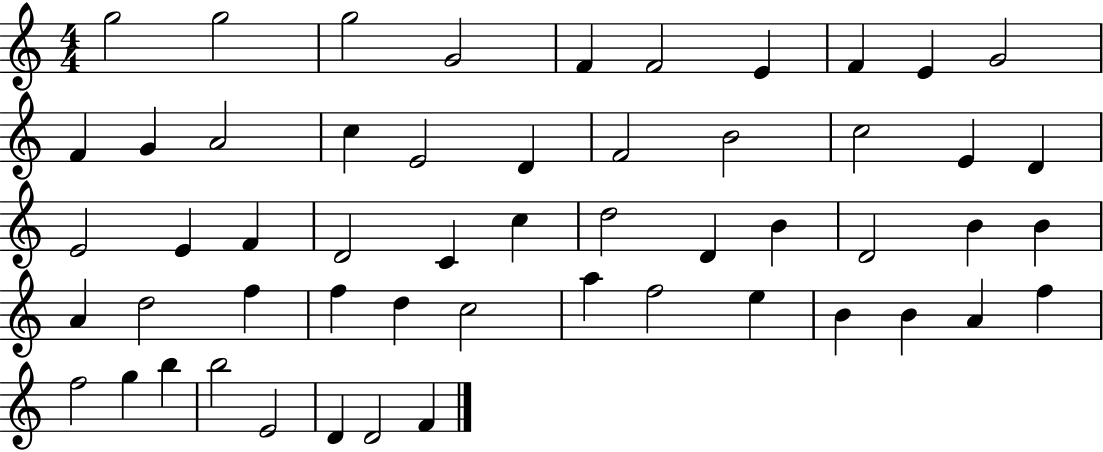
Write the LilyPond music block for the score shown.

{
  \clef treble
  \numericTimeSignature
  \time 4/4
  \key c \major
  g''2 g''2 | g''2 g'2 | f'4 f'2 e'4 | f'4 e'4 g'2 | \break f'4 g'4 a'2 | c''4 e'2 d'4 | f'2 b'2 | c''2 e'4 d'4 | \break e'2 e'4 f'4 | d'2 c'4 c''4 | d''2 d'4 b'4 | d'2 b'4 b'4 | \break a'4 d''2 f''4 | f''4 d''4 c''2 | a''4 f''2 e''4 | b'4 b'4 a'4 f''4 | \break f''2 g''4 b''4 | b''2 e'2 | d'4 d'2 f'4 | \bar "|."
}